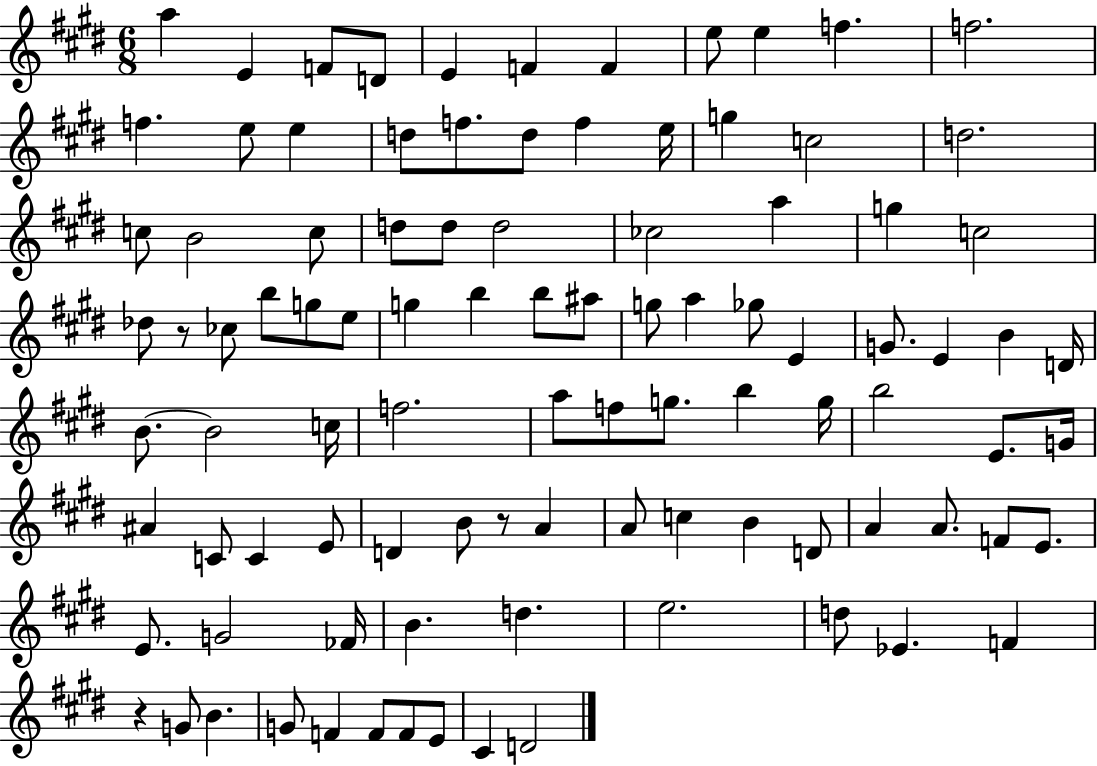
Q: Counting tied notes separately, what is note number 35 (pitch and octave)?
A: B5